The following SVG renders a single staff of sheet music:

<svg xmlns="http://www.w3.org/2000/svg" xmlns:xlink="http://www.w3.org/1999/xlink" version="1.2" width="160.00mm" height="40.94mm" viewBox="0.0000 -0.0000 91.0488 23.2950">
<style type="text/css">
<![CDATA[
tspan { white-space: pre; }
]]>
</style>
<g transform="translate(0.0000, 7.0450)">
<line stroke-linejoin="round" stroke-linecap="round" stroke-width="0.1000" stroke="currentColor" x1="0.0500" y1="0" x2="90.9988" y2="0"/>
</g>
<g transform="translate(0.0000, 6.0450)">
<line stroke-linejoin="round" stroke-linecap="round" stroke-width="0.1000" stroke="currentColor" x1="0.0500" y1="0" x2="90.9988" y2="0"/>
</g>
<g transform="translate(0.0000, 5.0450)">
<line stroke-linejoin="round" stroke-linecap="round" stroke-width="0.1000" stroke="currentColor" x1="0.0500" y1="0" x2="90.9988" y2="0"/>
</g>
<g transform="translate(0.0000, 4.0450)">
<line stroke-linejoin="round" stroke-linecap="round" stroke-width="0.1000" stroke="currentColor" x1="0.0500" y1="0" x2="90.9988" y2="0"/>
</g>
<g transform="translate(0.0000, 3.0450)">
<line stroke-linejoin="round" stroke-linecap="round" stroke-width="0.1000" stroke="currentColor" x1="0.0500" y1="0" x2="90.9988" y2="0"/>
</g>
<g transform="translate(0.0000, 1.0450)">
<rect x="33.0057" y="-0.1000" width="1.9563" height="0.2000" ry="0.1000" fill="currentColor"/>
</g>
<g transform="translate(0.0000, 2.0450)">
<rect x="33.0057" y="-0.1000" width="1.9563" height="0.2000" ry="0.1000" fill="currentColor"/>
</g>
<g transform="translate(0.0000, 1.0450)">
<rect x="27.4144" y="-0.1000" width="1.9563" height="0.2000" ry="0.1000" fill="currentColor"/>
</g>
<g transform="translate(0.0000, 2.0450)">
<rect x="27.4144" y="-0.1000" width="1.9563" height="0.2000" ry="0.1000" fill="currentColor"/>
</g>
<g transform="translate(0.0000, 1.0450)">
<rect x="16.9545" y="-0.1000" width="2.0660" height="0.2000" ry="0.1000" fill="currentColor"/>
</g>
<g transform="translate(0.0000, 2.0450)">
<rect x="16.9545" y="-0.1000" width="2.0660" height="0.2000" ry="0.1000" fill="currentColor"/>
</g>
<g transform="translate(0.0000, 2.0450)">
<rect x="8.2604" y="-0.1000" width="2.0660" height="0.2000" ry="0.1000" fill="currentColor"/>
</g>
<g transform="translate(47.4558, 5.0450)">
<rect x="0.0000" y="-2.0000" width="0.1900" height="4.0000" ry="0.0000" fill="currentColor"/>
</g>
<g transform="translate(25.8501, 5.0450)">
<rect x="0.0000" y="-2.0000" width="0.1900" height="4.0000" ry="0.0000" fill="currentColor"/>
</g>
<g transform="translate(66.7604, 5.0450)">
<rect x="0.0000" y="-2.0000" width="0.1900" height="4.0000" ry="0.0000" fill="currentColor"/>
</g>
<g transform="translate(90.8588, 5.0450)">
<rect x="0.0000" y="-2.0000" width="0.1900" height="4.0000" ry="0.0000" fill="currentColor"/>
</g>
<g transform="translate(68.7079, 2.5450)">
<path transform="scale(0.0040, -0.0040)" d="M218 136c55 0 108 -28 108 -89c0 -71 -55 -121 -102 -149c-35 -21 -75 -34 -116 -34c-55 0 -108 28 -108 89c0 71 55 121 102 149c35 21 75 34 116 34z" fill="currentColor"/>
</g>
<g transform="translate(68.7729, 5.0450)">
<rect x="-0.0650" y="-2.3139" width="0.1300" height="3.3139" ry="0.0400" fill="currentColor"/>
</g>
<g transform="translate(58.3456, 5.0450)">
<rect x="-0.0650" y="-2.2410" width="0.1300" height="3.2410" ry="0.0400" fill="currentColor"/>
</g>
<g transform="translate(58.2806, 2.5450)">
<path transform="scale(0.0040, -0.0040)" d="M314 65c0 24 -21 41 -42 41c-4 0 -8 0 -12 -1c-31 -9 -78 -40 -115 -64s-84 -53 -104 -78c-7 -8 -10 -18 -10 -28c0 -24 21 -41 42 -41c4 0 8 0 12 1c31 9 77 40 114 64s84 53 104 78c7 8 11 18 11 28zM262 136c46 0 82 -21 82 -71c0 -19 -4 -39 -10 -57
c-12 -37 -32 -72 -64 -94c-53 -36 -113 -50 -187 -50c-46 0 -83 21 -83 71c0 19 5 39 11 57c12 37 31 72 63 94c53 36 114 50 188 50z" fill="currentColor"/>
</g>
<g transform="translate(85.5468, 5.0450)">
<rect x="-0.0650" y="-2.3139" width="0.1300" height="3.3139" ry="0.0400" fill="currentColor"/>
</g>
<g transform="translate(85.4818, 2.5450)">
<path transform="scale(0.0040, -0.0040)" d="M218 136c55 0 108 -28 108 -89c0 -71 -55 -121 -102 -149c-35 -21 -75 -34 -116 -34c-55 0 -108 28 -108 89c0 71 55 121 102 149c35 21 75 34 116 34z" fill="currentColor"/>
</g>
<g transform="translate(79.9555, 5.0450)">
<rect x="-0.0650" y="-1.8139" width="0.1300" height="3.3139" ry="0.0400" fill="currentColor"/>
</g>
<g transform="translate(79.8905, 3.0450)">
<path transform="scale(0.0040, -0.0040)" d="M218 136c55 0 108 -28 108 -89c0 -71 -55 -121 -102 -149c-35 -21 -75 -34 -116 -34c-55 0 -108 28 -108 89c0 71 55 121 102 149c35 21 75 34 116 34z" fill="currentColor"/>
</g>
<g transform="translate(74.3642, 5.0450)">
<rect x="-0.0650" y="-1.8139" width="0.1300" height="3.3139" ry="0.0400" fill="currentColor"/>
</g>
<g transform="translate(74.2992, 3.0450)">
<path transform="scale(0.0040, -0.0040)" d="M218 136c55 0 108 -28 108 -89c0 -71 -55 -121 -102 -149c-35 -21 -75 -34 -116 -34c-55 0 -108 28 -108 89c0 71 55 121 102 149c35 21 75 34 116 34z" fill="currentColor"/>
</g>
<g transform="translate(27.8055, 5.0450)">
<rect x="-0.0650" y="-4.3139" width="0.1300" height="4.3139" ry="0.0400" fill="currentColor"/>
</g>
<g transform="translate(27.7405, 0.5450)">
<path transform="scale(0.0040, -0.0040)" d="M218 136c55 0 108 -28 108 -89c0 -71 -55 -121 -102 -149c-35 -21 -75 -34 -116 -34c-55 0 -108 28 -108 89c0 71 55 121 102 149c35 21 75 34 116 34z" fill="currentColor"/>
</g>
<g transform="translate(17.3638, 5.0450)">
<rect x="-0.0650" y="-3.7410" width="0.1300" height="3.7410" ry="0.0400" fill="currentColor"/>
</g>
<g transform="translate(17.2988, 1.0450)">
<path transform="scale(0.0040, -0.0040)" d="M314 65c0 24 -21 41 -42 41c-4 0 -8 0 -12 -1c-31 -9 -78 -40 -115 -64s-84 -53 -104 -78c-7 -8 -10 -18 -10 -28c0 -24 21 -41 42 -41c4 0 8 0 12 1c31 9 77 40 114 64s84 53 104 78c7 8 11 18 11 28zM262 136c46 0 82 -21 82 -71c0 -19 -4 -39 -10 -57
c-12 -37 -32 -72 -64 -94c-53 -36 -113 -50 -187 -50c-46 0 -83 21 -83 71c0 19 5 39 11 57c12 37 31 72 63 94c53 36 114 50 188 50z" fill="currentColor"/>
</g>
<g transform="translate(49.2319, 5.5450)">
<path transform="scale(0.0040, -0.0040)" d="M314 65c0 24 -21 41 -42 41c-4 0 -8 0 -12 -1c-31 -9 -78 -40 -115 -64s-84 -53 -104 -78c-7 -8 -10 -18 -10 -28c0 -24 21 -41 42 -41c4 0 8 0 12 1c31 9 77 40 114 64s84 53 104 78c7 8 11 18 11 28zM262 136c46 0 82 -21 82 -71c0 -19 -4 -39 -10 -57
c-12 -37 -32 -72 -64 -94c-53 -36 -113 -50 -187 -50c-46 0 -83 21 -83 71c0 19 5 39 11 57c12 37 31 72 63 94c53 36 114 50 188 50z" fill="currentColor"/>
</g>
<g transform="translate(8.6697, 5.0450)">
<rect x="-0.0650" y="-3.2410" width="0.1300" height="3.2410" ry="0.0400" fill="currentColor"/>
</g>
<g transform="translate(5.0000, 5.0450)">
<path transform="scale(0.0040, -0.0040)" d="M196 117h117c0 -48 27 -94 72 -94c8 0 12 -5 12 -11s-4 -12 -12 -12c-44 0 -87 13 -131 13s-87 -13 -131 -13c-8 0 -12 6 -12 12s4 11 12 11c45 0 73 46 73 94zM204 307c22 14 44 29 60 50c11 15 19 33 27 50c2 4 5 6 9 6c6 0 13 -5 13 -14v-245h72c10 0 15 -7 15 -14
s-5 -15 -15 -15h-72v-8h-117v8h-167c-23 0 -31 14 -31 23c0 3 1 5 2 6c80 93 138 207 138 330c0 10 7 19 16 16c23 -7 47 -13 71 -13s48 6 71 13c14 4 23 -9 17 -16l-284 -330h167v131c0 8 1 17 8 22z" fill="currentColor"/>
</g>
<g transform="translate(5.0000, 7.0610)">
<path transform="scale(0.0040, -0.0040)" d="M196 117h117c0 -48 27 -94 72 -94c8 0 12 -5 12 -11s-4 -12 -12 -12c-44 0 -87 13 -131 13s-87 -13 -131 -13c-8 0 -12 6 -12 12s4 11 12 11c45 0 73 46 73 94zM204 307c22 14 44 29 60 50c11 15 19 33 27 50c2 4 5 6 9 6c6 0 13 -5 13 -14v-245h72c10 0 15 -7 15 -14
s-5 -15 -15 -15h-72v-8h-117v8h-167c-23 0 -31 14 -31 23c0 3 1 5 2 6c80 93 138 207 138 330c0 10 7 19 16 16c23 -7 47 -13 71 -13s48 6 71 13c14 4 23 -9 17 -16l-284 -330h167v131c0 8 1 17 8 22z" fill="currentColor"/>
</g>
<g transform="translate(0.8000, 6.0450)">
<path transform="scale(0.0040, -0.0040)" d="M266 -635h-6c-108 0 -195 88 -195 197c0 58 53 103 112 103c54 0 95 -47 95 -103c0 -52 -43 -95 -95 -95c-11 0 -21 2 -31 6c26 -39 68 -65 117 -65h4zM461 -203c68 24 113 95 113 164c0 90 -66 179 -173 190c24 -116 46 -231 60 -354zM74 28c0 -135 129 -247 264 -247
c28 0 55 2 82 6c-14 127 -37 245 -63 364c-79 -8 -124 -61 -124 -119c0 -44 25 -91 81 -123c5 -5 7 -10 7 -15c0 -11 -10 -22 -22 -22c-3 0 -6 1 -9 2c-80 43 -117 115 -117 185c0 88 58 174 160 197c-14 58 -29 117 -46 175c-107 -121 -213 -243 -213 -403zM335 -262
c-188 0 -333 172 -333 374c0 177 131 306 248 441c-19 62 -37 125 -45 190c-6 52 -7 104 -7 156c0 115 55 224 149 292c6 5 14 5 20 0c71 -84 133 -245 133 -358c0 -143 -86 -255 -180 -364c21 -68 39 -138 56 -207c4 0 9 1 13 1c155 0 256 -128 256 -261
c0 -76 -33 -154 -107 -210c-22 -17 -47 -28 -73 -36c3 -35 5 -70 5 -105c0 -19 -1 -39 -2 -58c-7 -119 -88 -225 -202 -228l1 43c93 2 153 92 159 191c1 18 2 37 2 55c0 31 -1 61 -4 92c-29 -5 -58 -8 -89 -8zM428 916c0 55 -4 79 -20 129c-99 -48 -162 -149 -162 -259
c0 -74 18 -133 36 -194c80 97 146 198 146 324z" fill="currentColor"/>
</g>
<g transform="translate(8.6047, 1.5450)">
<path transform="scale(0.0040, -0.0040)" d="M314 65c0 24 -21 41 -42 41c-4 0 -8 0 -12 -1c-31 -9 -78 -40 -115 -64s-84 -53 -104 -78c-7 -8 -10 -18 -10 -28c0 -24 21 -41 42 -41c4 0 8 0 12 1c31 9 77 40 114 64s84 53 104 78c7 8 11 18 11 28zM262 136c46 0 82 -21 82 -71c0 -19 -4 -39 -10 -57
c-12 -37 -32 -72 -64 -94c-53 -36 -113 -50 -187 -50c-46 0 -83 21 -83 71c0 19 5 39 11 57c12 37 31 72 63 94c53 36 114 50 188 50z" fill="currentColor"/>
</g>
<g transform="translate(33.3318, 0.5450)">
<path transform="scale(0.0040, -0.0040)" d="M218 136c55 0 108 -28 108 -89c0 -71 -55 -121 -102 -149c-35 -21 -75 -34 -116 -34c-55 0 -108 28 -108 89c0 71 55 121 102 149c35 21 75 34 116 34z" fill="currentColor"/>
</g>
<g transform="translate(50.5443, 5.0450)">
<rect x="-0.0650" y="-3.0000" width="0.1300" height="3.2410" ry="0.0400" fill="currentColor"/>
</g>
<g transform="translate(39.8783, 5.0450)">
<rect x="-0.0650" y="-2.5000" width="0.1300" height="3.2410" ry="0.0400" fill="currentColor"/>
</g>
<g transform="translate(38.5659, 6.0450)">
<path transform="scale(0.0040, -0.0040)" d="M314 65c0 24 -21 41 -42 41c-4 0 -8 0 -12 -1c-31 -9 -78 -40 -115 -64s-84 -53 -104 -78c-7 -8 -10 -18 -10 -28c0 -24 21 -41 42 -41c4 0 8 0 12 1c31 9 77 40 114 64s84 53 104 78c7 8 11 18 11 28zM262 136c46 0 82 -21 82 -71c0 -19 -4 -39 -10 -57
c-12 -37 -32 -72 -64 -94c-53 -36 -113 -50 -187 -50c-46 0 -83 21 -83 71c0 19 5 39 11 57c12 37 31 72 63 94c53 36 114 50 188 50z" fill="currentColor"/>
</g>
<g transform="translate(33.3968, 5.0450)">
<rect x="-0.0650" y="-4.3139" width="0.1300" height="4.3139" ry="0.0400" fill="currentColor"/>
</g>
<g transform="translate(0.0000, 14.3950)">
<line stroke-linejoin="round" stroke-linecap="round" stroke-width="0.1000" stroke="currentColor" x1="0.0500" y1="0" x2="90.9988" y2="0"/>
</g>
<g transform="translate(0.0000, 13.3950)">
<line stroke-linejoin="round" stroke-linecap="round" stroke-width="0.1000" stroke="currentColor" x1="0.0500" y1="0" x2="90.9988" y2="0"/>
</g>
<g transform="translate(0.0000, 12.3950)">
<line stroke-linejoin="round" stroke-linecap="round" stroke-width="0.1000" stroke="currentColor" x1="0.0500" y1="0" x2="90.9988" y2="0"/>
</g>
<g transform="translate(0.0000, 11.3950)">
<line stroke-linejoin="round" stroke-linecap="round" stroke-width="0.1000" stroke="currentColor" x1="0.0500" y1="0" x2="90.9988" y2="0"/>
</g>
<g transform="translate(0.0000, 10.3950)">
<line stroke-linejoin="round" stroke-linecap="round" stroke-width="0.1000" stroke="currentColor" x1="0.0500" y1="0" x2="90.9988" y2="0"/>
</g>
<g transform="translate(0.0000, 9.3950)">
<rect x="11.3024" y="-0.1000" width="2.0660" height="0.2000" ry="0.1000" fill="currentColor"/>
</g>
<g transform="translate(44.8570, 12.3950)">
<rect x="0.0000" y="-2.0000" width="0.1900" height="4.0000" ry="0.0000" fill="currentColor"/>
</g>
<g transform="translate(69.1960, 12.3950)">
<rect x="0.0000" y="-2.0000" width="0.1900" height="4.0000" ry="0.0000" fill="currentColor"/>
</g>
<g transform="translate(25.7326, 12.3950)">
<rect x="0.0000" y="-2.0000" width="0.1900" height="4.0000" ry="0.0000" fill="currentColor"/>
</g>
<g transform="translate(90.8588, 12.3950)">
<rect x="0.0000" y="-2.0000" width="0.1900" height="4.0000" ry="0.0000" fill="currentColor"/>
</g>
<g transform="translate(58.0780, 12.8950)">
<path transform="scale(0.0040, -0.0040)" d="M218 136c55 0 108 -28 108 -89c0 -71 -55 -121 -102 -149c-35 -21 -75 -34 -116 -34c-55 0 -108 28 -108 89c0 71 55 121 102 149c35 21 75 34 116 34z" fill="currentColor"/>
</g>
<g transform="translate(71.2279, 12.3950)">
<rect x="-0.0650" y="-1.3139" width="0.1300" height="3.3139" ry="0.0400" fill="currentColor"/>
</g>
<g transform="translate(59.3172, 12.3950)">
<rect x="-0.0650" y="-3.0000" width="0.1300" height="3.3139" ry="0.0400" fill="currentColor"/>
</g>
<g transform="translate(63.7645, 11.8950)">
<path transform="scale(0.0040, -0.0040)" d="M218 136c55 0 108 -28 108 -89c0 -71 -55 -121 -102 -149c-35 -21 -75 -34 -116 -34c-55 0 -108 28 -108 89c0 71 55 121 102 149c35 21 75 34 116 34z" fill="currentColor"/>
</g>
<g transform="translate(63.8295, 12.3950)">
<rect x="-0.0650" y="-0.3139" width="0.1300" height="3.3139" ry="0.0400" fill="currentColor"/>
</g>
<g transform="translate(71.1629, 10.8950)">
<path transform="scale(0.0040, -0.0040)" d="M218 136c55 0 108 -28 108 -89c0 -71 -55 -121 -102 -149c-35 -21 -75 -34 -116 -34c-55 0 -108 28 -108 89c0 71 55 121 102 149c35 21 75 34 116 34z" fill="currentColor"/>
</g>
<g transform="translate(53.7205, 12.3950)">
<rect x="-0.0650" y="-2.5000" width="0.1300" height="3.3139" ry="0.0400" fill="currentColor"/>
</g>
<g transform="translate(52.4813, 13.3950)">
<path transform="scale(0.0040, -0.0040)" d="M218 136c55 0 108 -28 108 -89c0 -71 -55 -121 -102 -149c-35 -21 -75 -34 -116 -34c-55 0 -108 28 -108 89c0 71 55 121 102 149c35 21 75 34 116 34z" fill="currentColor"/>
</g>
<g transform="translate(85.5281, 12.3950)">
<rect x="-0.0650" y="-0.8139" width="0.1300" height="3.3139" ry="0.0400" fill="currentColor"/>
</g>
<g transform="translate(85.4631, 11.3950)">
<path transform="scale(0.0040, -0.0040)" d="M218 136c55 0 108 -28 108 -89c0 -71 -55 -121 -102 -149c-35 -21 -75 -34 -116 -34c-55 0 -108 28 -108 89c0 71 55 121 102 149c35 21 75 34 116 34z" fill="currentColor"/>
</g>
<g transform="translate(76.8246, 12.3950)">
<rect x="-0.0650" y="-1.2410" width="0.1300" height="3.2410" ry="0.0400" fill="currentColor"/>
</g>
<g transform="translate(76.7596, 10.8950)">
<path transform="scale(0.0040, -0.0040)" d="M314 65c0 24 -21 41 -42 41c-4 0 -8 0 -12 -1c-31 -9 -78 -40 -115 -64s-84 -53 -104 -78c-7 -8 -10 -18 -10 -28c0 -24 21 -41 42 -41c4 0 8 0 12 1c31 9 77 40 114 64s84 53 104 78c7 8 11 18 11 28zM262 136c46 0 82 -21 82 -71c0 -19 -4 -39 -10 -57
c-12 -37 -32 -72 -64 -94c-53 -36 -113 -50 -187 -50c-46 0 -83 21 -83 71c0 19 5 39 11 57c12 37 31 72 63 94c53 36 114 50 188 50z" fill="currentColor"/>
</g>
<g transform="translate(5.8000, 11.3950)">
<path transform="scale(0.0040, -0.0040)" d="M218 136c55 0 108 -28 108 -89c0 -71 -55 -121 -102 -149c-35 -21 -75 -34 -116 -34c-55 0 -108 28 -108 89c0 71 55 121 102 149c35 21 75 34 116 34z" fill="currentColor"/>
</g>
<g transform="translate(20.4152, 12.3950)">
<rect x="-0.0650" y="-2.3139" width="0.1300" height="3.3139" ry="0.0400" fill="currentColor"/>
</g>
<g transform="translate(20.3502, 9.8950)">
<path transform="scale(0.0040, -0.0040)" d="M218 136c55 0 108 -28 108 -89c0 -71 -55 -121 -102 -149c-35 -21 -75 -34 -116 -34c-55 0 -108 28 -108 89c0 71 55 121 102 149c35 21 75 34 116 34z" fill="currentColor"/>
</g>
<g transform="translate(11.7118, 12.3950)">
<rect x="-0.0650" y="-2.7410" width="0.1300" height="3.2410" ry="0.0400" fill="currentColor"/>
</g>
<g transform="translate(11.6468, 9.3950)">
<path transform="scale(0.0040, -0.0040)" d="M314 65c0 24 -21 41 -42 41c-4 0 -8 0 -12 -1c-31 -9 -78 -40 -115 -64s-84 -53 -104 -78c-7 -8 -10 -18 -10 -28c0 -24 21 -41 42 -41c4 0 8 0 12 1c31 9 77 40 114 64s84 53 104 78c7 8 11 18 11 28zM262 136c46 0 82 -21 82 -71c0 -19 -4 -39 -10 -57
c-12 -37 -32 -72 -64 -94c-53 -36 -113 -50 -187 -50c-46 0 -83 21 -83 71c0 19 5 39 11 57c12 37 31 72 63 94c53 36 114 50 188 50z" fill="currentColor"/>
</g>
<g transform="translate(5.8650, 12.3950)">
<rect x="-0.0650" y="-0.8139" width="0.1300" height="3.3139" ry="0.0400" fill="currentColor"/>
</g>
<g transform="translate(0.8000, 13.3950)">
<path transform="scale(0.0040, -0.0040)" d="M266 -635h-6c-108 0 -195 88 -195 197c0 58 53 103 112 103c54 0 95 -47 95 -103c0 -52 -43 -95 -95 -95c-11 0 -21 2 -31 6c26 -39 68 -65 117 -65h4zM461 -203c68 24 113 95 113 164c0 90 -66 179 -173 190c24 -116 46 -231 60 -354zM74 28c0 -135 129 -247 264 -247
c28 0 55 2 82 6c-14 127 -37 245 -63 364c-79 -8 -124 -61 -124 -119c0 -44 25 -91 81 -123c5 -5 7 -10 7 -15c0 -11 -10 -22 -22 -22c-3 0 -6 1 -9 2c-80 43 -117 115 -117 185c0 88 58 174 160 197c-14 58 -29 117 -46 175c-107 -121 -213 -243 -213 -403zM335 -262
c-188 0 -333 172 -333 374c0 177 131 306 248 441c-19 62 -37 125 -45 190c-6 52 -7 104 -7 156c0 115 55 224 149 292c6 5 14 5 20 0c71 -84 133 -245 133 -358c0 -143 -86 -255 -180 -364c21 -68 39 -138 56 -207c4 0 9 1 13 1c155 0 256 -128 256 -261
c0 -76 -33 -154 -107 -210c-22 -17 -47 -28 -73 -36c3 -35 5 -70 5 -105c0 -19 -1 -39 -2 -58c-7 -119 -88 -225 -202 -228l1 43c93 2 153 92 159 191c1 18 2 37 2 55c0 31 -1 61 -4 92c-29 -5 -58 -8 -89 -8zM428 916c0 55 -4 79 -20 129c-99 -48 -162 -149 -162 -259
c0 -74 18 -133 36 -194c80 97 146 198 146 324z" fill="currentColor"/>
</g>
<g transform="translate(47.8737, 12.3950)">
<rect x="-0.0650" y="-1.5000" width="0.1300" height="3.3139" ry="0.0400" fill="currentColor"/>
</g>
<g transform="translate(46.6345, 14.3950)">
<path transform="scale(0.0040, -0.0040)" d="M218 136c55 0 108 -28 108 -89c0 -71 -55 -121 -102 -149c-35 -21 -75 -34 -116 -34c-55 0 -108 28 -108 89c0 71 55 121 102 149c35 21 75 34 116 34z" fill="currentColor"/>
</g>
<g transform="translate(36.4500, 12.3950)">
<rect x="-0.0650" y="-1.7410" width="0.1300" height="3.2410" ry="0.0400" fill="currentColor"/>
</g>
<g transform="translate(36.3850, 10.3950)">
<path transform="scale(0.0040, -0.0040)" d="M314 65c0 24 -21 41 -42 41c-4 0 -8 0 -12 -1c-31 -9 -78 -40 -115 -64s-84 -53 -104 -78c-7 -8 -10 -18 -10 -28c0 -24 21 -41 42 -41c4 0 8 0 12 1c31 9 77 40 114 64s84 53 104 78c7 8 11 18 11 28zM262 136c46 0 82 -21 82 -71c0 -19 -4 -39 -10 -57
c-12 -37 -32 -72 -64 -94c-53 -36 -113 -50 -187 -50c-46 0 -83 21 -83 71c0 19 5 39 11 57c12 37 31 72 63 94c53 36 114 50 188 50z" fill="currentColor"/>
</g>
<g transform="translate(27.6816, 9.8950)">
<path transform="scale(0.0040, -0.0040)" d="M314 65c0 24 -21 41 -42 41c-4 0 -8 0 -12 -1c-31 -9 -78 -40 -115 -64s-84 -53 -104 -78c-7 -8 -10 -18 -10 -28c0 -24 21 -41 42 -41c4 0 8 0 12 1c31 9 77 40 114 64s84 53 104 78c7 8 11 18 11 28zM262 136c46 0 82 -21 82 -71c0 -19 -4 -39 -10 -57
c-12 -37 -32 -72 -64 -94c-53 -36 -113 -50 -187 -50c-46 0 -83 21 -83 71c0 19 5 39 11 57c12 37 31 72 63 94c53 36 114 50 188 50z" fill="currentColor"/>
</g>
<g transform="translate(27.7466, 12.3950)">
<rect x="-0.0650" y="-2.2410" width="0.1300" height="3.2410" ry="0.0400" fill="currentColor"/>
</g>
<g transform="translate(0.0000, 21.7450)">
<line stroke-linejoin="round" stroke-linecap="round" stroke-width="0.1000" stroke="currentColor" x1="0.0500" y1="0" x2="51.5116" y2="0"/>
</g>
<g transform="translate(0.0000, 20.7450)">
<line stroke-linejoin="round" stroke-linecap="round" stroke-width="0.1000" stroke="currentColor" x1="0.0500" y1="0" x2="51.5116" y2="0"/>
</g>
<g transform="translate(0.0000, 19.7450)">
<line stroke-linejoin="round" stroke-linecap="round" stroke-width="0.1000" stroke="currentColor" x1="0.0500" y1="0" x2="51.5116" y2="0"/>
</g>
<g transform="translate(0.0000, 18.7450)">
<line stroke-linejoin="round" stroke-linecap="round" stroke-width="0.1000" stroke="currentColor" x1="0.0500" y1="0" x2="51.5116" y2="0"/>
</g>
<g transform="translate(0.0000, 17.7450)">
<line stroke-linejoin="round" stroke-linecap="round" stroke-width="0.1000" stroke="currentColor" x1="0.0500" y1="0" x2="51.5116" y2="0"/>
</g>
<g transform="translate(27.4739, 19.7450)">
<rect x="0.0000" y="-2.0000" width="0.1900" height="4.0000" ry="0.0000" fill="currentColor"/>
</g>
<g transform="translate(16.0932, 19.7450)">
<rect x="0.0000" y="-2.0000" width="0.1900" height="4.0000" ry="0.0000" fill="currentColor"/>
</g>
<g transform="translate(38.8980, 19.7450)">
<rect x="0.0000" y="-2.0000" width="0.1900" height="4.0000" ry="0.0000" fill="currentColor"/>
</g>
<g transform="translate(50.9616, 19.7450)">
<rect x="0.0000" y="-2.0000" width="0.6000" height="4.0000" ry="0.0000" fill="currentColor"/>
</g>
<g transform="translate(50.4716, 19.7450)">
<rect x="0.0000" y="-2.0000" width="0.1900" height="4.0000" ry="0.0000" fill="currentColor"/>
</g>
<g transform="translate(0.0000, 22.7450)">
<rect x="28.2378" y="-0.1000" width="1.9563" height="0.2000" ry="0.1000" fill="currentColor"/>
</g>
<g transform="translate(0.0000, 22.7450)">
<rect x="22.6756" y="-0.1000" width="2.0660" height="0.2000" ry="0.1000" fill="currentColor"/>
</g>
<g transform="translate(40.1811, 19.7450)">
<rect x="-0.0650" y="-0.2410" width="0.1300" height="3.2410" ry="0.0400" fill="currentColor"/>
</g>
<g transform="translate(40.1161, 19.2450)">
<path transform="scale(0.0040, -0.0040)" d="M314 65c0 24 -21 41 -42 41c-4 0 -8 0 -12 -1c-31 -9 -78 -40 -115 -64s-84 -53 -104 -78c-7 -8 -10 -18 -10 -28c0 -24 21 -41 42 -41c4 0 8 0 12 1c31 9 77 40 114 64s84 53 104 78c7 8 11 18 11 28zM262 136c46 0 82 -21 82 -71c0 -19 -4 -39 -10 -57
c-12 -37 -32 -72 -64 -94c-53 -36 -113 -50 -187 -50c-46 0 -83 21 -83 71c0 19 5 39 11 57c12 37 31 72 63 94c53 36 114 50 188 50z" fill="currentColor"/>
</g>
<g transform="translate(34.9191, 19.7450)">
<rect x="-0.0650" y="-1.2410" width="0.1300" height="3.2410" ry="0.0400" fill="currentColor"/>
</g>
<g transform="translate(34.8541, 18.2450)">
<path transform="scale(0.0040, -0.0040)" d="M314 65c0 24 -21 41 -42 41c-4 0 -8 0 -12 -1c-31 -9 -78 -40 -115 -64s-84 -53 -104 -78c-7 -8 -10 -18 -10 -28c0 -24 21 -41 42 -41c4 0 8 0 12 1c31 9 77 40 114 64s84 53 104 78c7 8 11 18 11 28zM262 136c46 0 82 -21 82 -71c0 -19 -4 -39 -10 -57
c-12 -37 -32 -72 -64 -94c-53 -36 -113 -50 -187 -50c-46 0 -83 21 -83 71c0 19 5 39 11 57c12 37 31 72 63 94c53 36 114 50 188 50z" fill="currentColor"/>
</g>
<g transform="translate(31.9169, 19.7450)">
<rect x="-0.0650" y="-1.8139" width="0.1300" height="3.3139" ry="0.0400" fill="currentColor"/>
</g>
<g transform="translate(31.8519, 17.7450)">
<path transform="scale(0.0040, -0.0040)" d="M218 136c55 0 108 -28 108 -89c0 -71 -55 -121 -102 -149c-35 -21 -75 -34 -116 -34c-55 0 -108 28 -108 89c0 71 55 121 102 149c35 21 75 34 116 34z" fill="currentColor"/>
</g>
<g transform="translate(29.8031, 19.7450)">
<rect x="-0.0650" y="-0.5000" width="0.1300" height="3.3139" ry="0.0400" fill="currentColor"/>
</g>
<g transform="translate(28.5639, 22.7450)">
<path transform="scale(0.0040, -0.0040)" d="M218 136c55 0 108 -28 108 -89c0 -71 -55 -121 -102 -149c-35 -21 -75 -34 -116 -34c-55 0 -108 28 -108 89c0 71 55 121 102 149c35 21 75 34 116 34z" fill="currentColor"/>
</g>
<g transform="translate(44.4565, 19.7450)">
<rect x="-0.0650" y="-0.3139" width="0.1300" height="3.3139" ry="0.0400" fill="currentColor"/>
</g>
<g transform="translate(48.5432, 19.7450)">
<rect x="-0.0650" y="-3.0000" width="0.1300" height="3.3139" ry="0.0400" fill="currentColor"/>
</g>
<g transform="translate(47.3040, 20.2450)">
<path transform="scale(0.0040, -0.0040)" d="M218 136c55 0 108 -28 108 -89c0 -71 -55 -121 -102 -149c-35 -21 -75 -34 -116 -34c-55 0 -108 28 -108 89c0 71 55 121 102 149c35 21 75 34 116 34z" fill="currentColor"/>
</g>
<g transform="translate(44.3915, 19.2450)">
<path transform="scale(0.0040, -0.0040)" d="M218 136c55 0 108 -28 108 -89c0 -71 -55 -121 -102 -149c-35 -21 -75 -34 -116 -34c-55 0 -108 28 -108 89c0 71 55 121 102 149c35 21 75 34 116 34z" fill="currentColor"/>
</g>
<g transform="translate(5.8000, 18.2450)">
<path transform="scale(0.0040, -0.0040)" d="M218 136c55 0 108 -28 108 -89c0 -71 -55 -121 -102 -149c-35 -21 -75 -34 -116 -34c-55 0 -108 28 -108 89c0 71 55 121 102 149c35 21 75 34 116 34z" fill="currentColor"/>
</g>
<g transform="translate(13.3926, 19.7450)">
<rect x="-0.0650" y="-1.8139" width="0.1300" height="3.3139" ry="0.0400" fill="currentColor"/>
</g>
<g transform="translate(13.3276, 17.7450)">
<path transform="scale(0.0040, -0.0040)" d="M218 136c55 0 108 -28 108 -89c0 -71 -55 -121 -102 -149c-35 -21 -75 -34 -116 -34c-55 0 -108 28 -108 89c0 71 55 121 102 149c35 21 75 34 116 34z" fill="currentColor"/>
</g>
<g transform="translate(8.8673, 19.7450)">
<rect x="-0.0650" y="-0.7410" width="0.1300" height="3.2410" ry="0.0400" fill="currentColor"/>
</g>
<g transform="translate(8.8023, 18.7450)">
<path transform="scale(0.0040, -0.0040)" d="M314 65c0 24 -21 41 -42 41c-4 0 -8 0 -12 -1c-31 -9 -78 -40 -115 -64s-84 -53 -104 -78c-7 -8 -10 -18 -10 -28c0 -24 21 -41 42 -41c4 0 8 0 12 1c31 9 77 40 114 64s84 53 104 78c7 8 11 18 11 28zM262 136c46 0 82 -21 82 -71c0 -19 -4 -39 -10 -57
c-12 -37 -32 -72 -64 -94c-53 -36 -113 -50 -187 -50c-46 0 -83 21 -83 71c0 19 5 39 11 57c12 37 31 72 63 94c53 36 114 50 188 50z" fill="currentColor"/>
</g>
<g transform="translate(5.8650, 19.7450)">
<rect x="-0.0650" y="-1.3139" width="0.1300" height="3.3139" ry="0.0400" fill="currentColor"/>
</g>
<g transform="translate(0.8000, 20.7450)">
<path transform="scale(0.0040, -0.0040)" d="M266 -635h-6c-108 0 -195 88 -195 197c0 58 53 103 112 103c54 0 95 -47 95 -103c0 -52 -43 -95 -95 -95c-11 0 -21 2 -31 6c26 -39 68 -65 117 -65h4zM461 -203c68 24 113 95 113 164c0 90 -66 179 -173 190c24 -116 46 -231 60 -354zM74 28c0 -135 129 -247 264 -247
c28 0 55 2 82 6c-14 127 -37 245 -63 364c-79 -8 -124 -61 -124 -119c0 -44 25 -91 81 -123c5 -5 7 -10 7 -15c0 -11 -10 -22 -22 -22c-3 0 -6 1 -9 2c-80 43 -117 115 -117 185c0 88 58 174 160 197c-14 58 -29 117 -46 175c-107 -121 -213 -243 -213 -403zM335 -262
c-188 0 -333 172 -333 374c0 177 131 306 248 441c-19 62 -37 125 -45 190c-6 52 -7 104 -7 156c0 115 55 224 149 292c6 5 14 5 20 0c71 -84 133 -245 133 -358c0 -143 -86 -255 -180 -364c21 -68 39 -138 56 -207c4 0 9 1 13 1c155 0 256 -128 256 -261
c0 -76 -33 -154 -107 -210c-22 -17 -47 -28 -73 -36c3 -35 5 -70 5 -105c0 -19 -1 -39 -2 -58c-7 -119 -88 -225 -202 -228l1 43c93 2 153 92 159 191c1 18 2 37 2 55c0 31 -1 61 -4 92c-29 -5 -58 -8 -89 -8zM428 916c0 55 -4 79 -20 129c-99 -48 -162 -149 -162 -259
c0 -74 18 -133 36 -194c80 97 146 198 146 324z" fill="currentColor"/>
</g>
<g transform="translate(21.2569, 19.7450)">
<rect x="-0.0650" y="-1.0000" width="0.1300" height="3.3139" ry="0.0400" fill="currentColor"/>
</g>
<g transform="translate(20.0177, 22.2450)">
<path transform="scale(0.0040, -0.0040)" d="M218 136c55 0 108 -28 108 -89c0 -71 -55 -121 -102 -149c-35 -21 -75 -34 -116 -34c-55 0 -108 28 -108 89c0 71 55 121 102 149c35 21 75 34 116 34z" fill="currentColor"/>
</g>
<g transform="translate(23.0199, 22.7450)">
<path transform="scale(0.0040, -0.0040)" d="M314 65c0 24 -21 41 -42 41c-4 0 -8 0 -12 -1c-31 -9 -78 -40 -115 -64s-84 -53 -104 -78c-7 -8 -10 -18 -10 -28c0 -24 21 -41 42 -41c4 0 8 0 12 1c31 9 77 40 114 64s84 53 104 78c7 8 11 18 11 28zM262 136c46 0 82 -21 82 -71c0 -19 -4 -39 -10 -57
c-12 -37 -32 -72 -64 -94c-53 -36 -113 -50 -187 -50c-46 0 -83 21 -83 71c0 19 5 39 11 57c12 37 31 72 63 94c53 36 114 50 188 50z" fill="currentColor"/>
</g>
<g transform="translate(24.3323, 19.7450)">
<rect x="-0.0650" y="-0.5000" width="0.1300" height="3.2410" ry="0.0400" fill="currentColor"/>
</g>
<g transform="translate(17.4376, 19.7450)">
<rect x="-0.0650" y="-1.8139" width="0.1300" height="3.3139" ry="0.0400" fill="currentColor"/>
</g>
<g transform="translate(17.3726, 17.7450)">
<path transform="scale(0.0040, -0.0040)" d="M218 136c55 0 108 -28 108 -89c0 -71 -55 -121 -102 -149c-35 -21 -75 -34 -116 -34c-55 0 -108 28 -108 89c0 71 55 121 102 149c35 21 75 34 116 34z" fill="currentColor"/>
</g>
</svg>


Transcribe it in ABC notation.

X:1
T:
M:4/4
L:1/8
K:C
b4 c'4 | d'2 d'2 G4 | A4 g4 | g2 f2 f2 g2 |
d2 a4 g2 | g4 f4 | E2 G2 A2 c2 | e2 e4 d2 |
e2 d4 f2 | f2 D2 C4 | C2 f2 e4 | c4 c2 A2 |]